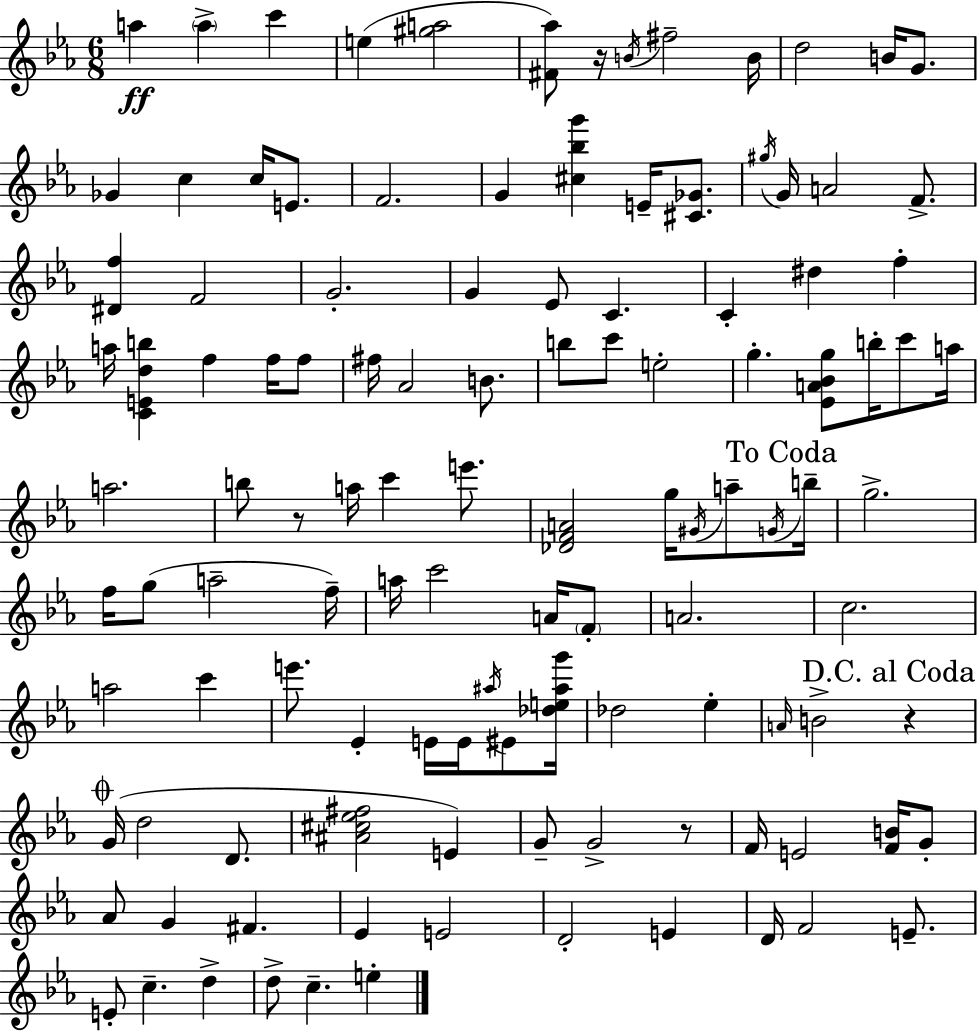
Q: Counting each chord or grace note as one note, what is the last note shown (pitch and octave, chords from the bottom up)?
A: E5